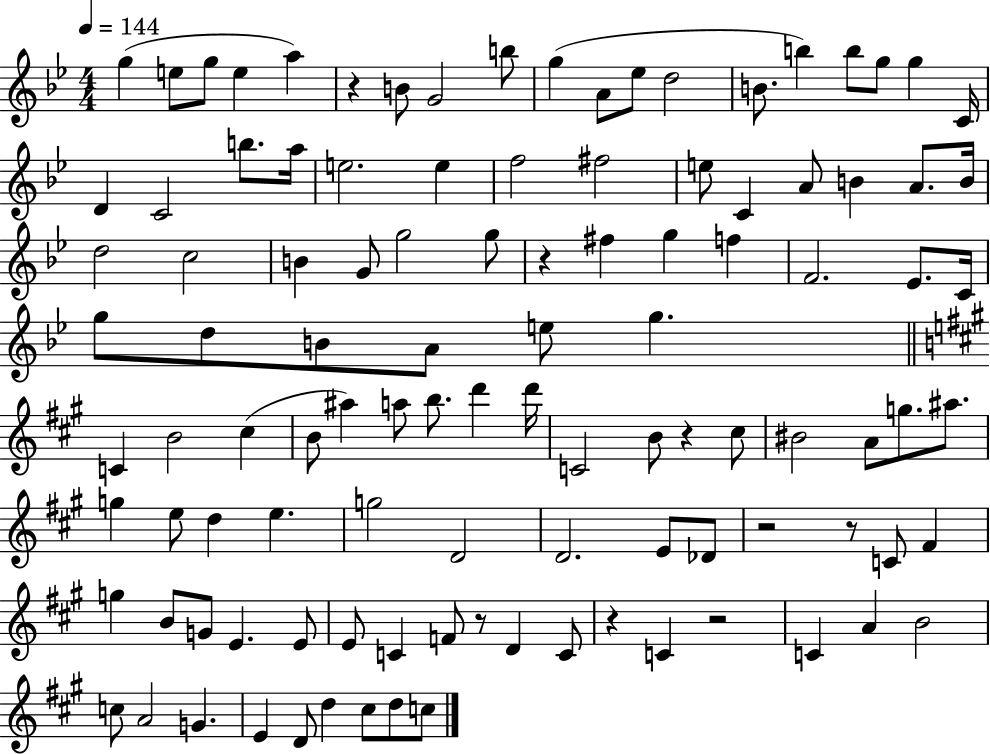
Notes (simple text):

G5/q E5/e G5/e E5/q A5/q R/q B4/e G4/h B5/e G5/q A4/e Eb5/e D5/h B4/e. B5/q B5/e G5/e G5/q C4/s D4/q C4/h B5/e. A5/s E5/h. E5/q F5/h F#5/h E5/e C4/q A4/e B4/q A4/e. B4/s D5/h C5/h B4/q G4/e G5/h G5/e R/q F#5/q G5/q F5/q F4/h. Eb4/e. C4/s G5/e D5/e B4/e A4/e E5/e G5/q. C4/q B4/h C#5/q B4/e A#5/q A5/e B5/e. D6/q D6/s C4/h B4/e R/q C#5/e B#4/h A4/e G5/e. A#5/e. G5/q E5/e D5/q E5/q. G5/h D4/h D4/h. E4/e Db4/e R/h R/e C4/e F#4/q G5/q B4/e G4/e E4/q. E4/e E4/e C4/q F4/e R/e D4/q C4/e R/q C4/q R/h C4/q A4/q B4/h C5/e A4/h G4/q. E4/q D4/e D5/q C#5/e D5/e C5/e